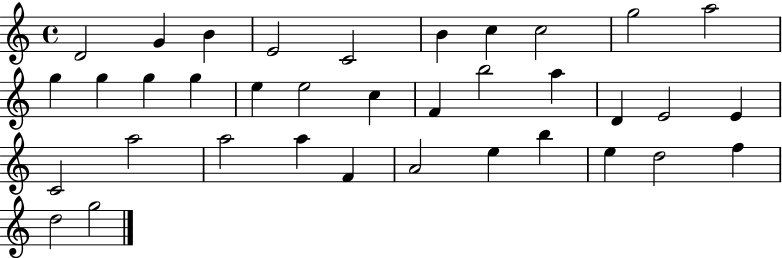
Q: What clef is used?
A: treble